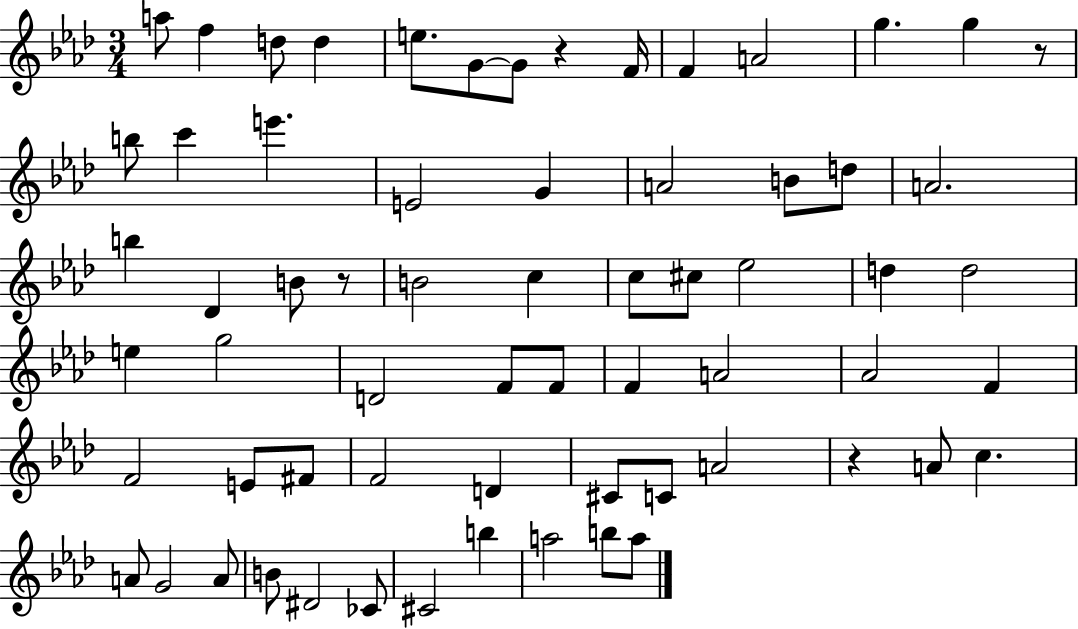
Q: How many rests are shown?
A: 4